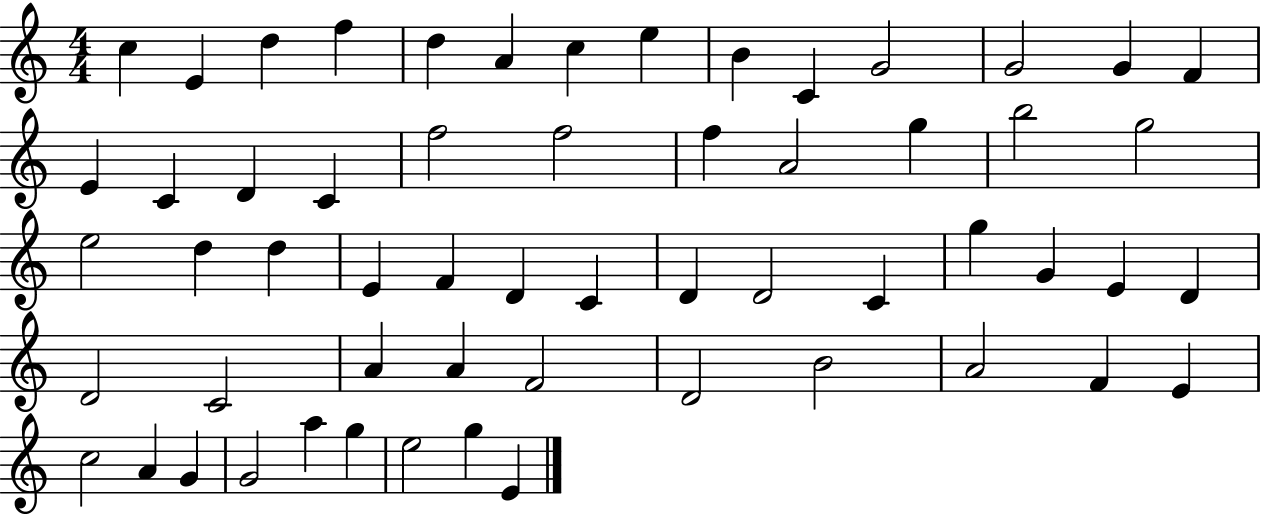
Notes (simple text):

C5/q E4/q D5/q F5/q D5/q A4/q C5/q E5/q B4/q C4/q G4/h G4/h G4/q F4/q E4/q C4/q D4/q C4/q F5/h F5/h F5/q A4/h G5/q B5/h G5/h E5/h D5/q D5/q E4/q F4/q D4/q C4/q D4/q D4/h C4/q G5/q G4/q E4/q D4/q D4/h C4/h A4/q A4/q F4/h D4/h B4/h A4/h F4/q E4/q C5/h A4/q G4/q G4/h A5/q G5/q E5/h G5/q E4/q